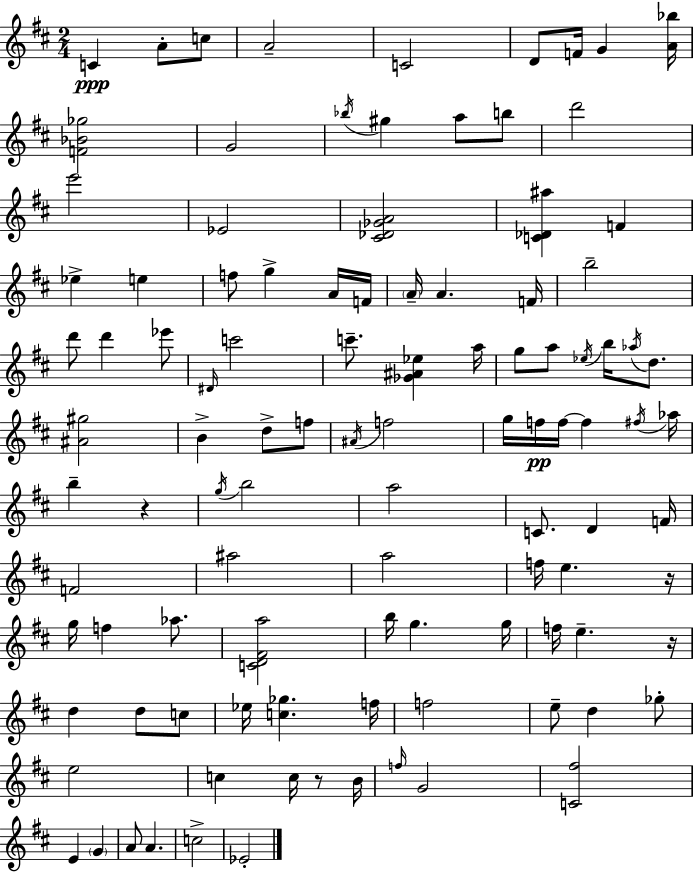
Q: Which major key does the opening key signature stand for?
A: D major